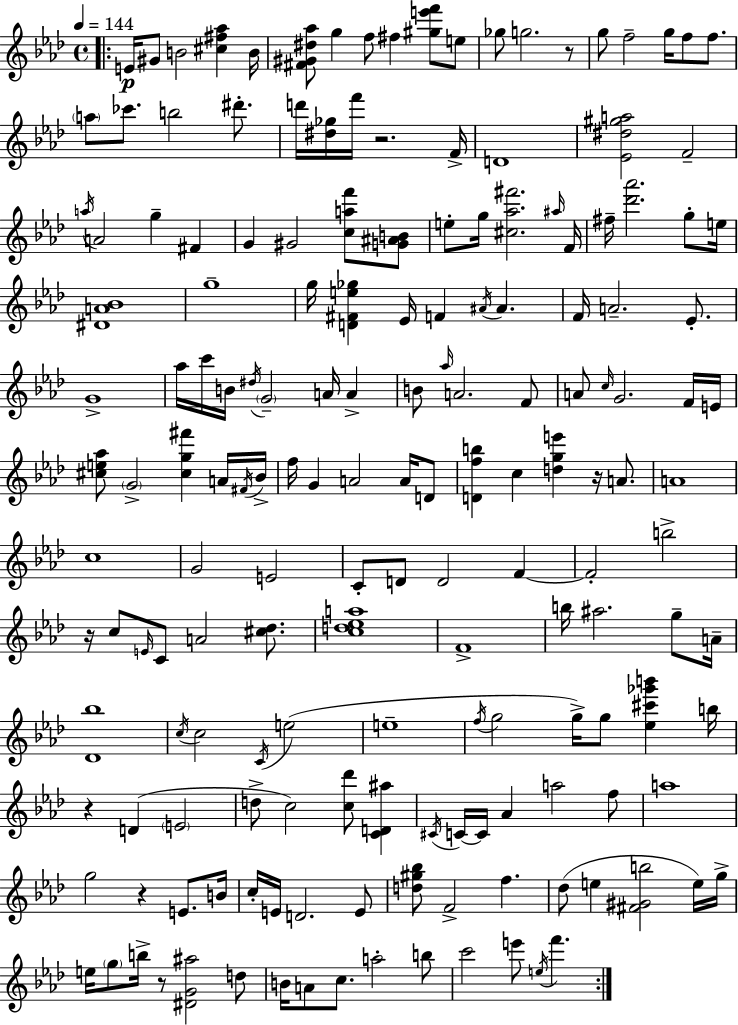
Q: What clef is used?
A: treble